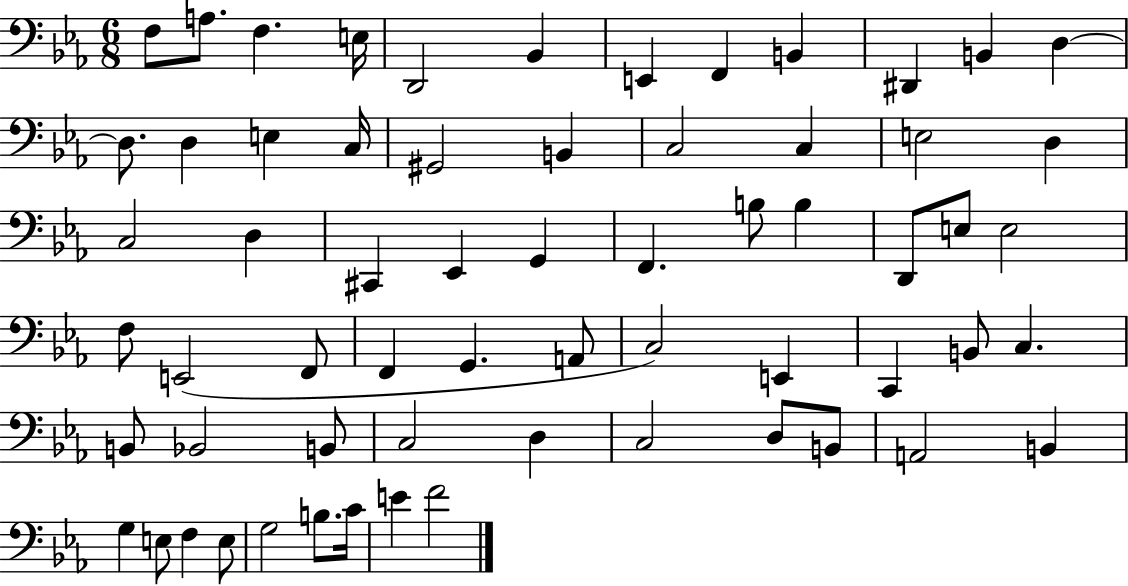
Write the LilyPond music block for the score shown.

{
  \clef bass
  \numericTimeSignature
  \time 6/8
  \key ees \major
  f8 a8. f4. e16 | d,2 bes,4 | e,4 f,4 b,4 | dis,4 b,4 d4~ | \break d8. d4 e4 c16 | gis,2 b,4 | c2 c4 | e2 d4 | \break c2 d4 | cis,4 ees,4 g,4 | f,4. b8 b4 | d,8 e8 e2 | \break f8 e,2( f,8 | f,4 g,4. a,8 | c2) e,4 | c,4 b,8 c4. | \break b,8 bes,2 b,8 | c2 d4 | c2 d8 b,8 | a,2 b,4 | \break g4 e8 f4 e8 | g2 b8. c'16 | e'4 f'2 | \bar "|."
}